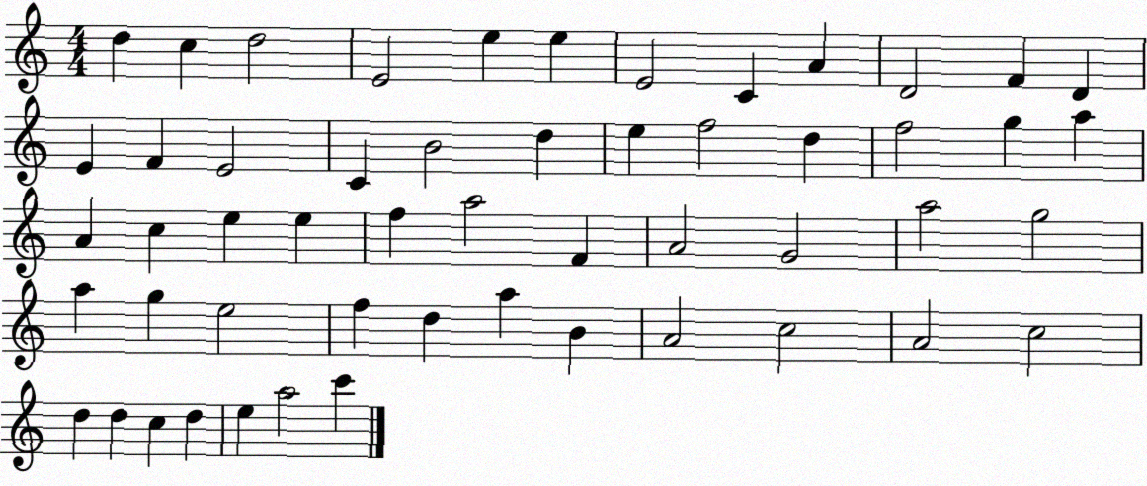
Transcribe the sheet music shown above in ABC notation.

X:1
T:
M:4/4
L:1/8
K:C
d2 c2 d4 | E4 e2 e2 | E4 C2 A2 | D4 F2 D2 |
E2 F2 E4 | C2 B4 d2 | e2 f4 d2 | f4 g2 a2 |
A2 c2 e2 e2 | f2 a4 F2 | A4 G4 | a4 g4 |
a2 g2 e4 | f2 d2 a2 B2 | A4 c4 | A4 c4 |
d2 d2 c2 d2 | e2 a4 c'2 |]